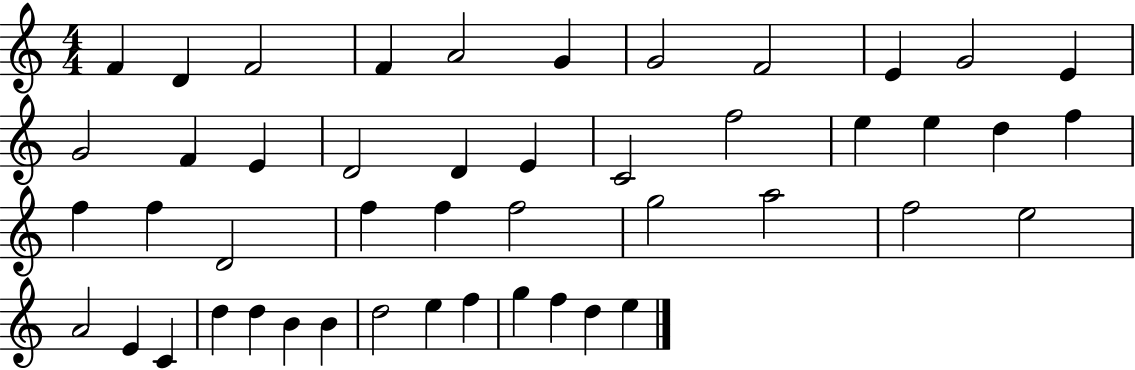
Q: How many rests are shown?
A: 0